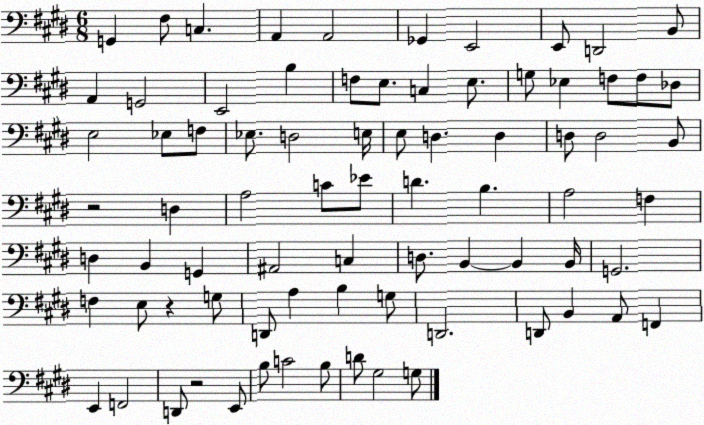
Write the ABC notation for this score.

X:1
T:
M:6/8
L:1/8
K:E clef=bass
=G,,2 F, =C,3 | A,,2 A,,4 | _G,,2 E,,4 | E,, =D,,4 B,, |
A,,2 =G,,4 | E,,4 B,2 | =F, E,3/2 =C,2 E,3/2 | =G, _E,2 =F, =F, _D, |
E,4 _E, =F, | _E,3/2 =D,4 =E,/2 | E, =D,3 =D,2 | =D, =D,4 B,, |
z4 =D,2 | A,4 =C _E | =D3 B,3 | A,4 =F,2 |
=D,2 B,,2 =G,,2 | ^A,,4 =C,2 | =D,3/2 B,,2- B,,2 B,,/2 | =G,,6 |
=F,2 E, z2 =G, | =D,, A,2 B,2 =G, | =D,,6 | =D,, B,,2 A,, =F,,2 |
E,,2 =F,,4 | =D,, z4 E,, | B, =C4 B, | =D G,4 =G, |]